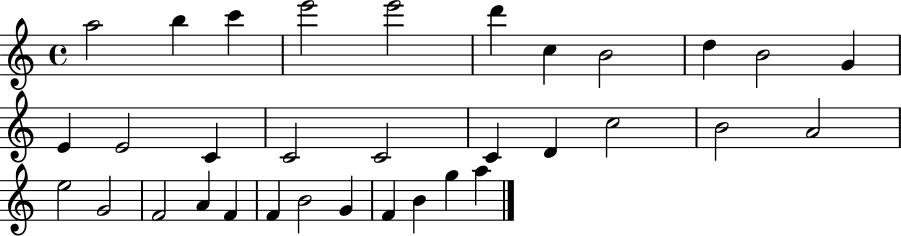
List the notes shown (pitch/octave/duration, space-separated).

A5/h B5/q C6/q E6/h E6/h D6/q C5/q B4/h D5/q B4/h G4/q E4/q E4/h C4/q C4/h C4/h C4/q D4/q C5/h B4/h A4/h E5/h G4/h F4/h A4/q F4/q F4/q B4/h G4/q F4/q B4/q G5/q A5/q